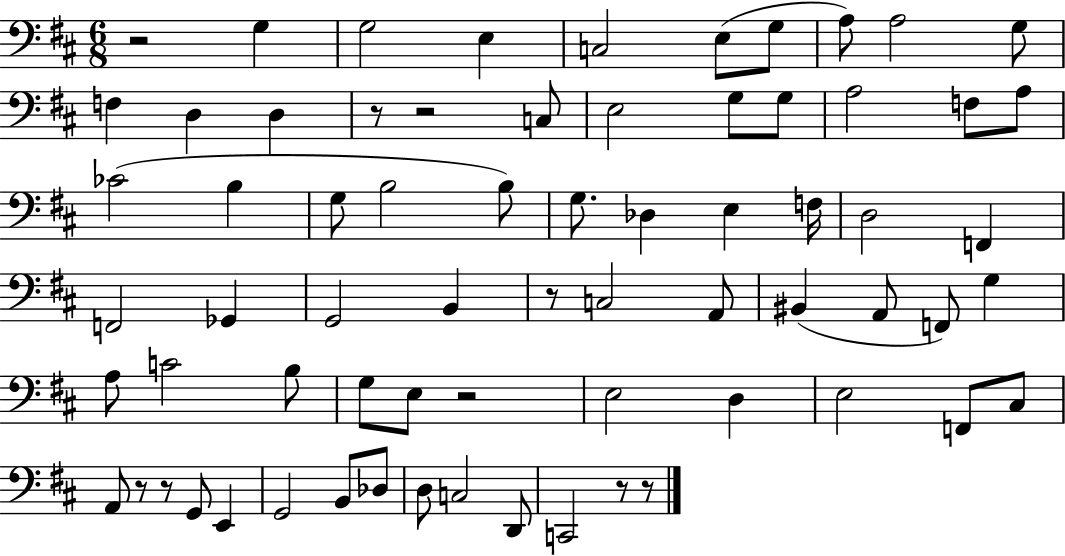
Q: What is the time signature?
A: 6/8